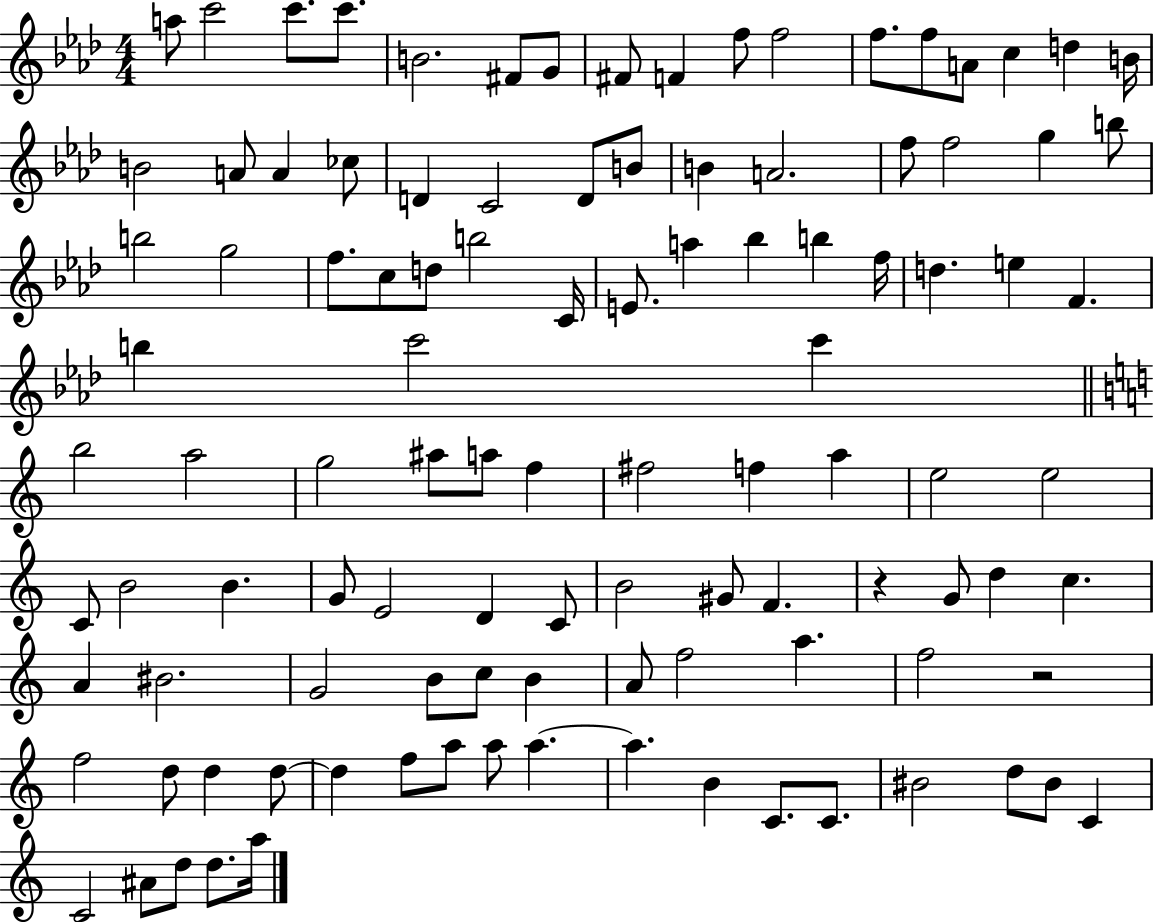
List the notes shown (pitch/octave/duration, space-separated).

A5/e C6/h C6/e. C6/e. B4/h. F#4/e G4/e F#4/e F4/q F5/e F5/h F5/e. F5/e A4/e C5/q D5/q B4/s B4/h A4/e A4/q Cb5/e D4/q C4/h D4/e B4/e B4/q A4/h. F5/e F5/h G5/q B5/e B5/h G5/h F5/e. C5/e D5/e B5/h C4/s E4/e. A5/q Bb5/q B5/q F5/s D5/q. E5/q F4/q. B5/q C6/h C6/q B5/h A5/h G5/h A#5/e A5/e F5/q F#5/h F5/q A5/q E5/h E5/h C4/e B4/h B4/q. G4/e E4/h D4/q C4/e B4/h G#4/e F4/q. R/q G4/e D5/q C5/q. A4/q B#4/h. G4/h B4/e C5/e B4/q A4/e F5/h A5/q. F5/h R/h F5/h D5/e D5/q D5/e D5/q F5/e A5/e A5/e A5/q. A5/q. B4/q C4/e. C4/e. B#4/h D5/e B#4/e C4/q C4/h A#4/e D5/e D5/e. A5/s